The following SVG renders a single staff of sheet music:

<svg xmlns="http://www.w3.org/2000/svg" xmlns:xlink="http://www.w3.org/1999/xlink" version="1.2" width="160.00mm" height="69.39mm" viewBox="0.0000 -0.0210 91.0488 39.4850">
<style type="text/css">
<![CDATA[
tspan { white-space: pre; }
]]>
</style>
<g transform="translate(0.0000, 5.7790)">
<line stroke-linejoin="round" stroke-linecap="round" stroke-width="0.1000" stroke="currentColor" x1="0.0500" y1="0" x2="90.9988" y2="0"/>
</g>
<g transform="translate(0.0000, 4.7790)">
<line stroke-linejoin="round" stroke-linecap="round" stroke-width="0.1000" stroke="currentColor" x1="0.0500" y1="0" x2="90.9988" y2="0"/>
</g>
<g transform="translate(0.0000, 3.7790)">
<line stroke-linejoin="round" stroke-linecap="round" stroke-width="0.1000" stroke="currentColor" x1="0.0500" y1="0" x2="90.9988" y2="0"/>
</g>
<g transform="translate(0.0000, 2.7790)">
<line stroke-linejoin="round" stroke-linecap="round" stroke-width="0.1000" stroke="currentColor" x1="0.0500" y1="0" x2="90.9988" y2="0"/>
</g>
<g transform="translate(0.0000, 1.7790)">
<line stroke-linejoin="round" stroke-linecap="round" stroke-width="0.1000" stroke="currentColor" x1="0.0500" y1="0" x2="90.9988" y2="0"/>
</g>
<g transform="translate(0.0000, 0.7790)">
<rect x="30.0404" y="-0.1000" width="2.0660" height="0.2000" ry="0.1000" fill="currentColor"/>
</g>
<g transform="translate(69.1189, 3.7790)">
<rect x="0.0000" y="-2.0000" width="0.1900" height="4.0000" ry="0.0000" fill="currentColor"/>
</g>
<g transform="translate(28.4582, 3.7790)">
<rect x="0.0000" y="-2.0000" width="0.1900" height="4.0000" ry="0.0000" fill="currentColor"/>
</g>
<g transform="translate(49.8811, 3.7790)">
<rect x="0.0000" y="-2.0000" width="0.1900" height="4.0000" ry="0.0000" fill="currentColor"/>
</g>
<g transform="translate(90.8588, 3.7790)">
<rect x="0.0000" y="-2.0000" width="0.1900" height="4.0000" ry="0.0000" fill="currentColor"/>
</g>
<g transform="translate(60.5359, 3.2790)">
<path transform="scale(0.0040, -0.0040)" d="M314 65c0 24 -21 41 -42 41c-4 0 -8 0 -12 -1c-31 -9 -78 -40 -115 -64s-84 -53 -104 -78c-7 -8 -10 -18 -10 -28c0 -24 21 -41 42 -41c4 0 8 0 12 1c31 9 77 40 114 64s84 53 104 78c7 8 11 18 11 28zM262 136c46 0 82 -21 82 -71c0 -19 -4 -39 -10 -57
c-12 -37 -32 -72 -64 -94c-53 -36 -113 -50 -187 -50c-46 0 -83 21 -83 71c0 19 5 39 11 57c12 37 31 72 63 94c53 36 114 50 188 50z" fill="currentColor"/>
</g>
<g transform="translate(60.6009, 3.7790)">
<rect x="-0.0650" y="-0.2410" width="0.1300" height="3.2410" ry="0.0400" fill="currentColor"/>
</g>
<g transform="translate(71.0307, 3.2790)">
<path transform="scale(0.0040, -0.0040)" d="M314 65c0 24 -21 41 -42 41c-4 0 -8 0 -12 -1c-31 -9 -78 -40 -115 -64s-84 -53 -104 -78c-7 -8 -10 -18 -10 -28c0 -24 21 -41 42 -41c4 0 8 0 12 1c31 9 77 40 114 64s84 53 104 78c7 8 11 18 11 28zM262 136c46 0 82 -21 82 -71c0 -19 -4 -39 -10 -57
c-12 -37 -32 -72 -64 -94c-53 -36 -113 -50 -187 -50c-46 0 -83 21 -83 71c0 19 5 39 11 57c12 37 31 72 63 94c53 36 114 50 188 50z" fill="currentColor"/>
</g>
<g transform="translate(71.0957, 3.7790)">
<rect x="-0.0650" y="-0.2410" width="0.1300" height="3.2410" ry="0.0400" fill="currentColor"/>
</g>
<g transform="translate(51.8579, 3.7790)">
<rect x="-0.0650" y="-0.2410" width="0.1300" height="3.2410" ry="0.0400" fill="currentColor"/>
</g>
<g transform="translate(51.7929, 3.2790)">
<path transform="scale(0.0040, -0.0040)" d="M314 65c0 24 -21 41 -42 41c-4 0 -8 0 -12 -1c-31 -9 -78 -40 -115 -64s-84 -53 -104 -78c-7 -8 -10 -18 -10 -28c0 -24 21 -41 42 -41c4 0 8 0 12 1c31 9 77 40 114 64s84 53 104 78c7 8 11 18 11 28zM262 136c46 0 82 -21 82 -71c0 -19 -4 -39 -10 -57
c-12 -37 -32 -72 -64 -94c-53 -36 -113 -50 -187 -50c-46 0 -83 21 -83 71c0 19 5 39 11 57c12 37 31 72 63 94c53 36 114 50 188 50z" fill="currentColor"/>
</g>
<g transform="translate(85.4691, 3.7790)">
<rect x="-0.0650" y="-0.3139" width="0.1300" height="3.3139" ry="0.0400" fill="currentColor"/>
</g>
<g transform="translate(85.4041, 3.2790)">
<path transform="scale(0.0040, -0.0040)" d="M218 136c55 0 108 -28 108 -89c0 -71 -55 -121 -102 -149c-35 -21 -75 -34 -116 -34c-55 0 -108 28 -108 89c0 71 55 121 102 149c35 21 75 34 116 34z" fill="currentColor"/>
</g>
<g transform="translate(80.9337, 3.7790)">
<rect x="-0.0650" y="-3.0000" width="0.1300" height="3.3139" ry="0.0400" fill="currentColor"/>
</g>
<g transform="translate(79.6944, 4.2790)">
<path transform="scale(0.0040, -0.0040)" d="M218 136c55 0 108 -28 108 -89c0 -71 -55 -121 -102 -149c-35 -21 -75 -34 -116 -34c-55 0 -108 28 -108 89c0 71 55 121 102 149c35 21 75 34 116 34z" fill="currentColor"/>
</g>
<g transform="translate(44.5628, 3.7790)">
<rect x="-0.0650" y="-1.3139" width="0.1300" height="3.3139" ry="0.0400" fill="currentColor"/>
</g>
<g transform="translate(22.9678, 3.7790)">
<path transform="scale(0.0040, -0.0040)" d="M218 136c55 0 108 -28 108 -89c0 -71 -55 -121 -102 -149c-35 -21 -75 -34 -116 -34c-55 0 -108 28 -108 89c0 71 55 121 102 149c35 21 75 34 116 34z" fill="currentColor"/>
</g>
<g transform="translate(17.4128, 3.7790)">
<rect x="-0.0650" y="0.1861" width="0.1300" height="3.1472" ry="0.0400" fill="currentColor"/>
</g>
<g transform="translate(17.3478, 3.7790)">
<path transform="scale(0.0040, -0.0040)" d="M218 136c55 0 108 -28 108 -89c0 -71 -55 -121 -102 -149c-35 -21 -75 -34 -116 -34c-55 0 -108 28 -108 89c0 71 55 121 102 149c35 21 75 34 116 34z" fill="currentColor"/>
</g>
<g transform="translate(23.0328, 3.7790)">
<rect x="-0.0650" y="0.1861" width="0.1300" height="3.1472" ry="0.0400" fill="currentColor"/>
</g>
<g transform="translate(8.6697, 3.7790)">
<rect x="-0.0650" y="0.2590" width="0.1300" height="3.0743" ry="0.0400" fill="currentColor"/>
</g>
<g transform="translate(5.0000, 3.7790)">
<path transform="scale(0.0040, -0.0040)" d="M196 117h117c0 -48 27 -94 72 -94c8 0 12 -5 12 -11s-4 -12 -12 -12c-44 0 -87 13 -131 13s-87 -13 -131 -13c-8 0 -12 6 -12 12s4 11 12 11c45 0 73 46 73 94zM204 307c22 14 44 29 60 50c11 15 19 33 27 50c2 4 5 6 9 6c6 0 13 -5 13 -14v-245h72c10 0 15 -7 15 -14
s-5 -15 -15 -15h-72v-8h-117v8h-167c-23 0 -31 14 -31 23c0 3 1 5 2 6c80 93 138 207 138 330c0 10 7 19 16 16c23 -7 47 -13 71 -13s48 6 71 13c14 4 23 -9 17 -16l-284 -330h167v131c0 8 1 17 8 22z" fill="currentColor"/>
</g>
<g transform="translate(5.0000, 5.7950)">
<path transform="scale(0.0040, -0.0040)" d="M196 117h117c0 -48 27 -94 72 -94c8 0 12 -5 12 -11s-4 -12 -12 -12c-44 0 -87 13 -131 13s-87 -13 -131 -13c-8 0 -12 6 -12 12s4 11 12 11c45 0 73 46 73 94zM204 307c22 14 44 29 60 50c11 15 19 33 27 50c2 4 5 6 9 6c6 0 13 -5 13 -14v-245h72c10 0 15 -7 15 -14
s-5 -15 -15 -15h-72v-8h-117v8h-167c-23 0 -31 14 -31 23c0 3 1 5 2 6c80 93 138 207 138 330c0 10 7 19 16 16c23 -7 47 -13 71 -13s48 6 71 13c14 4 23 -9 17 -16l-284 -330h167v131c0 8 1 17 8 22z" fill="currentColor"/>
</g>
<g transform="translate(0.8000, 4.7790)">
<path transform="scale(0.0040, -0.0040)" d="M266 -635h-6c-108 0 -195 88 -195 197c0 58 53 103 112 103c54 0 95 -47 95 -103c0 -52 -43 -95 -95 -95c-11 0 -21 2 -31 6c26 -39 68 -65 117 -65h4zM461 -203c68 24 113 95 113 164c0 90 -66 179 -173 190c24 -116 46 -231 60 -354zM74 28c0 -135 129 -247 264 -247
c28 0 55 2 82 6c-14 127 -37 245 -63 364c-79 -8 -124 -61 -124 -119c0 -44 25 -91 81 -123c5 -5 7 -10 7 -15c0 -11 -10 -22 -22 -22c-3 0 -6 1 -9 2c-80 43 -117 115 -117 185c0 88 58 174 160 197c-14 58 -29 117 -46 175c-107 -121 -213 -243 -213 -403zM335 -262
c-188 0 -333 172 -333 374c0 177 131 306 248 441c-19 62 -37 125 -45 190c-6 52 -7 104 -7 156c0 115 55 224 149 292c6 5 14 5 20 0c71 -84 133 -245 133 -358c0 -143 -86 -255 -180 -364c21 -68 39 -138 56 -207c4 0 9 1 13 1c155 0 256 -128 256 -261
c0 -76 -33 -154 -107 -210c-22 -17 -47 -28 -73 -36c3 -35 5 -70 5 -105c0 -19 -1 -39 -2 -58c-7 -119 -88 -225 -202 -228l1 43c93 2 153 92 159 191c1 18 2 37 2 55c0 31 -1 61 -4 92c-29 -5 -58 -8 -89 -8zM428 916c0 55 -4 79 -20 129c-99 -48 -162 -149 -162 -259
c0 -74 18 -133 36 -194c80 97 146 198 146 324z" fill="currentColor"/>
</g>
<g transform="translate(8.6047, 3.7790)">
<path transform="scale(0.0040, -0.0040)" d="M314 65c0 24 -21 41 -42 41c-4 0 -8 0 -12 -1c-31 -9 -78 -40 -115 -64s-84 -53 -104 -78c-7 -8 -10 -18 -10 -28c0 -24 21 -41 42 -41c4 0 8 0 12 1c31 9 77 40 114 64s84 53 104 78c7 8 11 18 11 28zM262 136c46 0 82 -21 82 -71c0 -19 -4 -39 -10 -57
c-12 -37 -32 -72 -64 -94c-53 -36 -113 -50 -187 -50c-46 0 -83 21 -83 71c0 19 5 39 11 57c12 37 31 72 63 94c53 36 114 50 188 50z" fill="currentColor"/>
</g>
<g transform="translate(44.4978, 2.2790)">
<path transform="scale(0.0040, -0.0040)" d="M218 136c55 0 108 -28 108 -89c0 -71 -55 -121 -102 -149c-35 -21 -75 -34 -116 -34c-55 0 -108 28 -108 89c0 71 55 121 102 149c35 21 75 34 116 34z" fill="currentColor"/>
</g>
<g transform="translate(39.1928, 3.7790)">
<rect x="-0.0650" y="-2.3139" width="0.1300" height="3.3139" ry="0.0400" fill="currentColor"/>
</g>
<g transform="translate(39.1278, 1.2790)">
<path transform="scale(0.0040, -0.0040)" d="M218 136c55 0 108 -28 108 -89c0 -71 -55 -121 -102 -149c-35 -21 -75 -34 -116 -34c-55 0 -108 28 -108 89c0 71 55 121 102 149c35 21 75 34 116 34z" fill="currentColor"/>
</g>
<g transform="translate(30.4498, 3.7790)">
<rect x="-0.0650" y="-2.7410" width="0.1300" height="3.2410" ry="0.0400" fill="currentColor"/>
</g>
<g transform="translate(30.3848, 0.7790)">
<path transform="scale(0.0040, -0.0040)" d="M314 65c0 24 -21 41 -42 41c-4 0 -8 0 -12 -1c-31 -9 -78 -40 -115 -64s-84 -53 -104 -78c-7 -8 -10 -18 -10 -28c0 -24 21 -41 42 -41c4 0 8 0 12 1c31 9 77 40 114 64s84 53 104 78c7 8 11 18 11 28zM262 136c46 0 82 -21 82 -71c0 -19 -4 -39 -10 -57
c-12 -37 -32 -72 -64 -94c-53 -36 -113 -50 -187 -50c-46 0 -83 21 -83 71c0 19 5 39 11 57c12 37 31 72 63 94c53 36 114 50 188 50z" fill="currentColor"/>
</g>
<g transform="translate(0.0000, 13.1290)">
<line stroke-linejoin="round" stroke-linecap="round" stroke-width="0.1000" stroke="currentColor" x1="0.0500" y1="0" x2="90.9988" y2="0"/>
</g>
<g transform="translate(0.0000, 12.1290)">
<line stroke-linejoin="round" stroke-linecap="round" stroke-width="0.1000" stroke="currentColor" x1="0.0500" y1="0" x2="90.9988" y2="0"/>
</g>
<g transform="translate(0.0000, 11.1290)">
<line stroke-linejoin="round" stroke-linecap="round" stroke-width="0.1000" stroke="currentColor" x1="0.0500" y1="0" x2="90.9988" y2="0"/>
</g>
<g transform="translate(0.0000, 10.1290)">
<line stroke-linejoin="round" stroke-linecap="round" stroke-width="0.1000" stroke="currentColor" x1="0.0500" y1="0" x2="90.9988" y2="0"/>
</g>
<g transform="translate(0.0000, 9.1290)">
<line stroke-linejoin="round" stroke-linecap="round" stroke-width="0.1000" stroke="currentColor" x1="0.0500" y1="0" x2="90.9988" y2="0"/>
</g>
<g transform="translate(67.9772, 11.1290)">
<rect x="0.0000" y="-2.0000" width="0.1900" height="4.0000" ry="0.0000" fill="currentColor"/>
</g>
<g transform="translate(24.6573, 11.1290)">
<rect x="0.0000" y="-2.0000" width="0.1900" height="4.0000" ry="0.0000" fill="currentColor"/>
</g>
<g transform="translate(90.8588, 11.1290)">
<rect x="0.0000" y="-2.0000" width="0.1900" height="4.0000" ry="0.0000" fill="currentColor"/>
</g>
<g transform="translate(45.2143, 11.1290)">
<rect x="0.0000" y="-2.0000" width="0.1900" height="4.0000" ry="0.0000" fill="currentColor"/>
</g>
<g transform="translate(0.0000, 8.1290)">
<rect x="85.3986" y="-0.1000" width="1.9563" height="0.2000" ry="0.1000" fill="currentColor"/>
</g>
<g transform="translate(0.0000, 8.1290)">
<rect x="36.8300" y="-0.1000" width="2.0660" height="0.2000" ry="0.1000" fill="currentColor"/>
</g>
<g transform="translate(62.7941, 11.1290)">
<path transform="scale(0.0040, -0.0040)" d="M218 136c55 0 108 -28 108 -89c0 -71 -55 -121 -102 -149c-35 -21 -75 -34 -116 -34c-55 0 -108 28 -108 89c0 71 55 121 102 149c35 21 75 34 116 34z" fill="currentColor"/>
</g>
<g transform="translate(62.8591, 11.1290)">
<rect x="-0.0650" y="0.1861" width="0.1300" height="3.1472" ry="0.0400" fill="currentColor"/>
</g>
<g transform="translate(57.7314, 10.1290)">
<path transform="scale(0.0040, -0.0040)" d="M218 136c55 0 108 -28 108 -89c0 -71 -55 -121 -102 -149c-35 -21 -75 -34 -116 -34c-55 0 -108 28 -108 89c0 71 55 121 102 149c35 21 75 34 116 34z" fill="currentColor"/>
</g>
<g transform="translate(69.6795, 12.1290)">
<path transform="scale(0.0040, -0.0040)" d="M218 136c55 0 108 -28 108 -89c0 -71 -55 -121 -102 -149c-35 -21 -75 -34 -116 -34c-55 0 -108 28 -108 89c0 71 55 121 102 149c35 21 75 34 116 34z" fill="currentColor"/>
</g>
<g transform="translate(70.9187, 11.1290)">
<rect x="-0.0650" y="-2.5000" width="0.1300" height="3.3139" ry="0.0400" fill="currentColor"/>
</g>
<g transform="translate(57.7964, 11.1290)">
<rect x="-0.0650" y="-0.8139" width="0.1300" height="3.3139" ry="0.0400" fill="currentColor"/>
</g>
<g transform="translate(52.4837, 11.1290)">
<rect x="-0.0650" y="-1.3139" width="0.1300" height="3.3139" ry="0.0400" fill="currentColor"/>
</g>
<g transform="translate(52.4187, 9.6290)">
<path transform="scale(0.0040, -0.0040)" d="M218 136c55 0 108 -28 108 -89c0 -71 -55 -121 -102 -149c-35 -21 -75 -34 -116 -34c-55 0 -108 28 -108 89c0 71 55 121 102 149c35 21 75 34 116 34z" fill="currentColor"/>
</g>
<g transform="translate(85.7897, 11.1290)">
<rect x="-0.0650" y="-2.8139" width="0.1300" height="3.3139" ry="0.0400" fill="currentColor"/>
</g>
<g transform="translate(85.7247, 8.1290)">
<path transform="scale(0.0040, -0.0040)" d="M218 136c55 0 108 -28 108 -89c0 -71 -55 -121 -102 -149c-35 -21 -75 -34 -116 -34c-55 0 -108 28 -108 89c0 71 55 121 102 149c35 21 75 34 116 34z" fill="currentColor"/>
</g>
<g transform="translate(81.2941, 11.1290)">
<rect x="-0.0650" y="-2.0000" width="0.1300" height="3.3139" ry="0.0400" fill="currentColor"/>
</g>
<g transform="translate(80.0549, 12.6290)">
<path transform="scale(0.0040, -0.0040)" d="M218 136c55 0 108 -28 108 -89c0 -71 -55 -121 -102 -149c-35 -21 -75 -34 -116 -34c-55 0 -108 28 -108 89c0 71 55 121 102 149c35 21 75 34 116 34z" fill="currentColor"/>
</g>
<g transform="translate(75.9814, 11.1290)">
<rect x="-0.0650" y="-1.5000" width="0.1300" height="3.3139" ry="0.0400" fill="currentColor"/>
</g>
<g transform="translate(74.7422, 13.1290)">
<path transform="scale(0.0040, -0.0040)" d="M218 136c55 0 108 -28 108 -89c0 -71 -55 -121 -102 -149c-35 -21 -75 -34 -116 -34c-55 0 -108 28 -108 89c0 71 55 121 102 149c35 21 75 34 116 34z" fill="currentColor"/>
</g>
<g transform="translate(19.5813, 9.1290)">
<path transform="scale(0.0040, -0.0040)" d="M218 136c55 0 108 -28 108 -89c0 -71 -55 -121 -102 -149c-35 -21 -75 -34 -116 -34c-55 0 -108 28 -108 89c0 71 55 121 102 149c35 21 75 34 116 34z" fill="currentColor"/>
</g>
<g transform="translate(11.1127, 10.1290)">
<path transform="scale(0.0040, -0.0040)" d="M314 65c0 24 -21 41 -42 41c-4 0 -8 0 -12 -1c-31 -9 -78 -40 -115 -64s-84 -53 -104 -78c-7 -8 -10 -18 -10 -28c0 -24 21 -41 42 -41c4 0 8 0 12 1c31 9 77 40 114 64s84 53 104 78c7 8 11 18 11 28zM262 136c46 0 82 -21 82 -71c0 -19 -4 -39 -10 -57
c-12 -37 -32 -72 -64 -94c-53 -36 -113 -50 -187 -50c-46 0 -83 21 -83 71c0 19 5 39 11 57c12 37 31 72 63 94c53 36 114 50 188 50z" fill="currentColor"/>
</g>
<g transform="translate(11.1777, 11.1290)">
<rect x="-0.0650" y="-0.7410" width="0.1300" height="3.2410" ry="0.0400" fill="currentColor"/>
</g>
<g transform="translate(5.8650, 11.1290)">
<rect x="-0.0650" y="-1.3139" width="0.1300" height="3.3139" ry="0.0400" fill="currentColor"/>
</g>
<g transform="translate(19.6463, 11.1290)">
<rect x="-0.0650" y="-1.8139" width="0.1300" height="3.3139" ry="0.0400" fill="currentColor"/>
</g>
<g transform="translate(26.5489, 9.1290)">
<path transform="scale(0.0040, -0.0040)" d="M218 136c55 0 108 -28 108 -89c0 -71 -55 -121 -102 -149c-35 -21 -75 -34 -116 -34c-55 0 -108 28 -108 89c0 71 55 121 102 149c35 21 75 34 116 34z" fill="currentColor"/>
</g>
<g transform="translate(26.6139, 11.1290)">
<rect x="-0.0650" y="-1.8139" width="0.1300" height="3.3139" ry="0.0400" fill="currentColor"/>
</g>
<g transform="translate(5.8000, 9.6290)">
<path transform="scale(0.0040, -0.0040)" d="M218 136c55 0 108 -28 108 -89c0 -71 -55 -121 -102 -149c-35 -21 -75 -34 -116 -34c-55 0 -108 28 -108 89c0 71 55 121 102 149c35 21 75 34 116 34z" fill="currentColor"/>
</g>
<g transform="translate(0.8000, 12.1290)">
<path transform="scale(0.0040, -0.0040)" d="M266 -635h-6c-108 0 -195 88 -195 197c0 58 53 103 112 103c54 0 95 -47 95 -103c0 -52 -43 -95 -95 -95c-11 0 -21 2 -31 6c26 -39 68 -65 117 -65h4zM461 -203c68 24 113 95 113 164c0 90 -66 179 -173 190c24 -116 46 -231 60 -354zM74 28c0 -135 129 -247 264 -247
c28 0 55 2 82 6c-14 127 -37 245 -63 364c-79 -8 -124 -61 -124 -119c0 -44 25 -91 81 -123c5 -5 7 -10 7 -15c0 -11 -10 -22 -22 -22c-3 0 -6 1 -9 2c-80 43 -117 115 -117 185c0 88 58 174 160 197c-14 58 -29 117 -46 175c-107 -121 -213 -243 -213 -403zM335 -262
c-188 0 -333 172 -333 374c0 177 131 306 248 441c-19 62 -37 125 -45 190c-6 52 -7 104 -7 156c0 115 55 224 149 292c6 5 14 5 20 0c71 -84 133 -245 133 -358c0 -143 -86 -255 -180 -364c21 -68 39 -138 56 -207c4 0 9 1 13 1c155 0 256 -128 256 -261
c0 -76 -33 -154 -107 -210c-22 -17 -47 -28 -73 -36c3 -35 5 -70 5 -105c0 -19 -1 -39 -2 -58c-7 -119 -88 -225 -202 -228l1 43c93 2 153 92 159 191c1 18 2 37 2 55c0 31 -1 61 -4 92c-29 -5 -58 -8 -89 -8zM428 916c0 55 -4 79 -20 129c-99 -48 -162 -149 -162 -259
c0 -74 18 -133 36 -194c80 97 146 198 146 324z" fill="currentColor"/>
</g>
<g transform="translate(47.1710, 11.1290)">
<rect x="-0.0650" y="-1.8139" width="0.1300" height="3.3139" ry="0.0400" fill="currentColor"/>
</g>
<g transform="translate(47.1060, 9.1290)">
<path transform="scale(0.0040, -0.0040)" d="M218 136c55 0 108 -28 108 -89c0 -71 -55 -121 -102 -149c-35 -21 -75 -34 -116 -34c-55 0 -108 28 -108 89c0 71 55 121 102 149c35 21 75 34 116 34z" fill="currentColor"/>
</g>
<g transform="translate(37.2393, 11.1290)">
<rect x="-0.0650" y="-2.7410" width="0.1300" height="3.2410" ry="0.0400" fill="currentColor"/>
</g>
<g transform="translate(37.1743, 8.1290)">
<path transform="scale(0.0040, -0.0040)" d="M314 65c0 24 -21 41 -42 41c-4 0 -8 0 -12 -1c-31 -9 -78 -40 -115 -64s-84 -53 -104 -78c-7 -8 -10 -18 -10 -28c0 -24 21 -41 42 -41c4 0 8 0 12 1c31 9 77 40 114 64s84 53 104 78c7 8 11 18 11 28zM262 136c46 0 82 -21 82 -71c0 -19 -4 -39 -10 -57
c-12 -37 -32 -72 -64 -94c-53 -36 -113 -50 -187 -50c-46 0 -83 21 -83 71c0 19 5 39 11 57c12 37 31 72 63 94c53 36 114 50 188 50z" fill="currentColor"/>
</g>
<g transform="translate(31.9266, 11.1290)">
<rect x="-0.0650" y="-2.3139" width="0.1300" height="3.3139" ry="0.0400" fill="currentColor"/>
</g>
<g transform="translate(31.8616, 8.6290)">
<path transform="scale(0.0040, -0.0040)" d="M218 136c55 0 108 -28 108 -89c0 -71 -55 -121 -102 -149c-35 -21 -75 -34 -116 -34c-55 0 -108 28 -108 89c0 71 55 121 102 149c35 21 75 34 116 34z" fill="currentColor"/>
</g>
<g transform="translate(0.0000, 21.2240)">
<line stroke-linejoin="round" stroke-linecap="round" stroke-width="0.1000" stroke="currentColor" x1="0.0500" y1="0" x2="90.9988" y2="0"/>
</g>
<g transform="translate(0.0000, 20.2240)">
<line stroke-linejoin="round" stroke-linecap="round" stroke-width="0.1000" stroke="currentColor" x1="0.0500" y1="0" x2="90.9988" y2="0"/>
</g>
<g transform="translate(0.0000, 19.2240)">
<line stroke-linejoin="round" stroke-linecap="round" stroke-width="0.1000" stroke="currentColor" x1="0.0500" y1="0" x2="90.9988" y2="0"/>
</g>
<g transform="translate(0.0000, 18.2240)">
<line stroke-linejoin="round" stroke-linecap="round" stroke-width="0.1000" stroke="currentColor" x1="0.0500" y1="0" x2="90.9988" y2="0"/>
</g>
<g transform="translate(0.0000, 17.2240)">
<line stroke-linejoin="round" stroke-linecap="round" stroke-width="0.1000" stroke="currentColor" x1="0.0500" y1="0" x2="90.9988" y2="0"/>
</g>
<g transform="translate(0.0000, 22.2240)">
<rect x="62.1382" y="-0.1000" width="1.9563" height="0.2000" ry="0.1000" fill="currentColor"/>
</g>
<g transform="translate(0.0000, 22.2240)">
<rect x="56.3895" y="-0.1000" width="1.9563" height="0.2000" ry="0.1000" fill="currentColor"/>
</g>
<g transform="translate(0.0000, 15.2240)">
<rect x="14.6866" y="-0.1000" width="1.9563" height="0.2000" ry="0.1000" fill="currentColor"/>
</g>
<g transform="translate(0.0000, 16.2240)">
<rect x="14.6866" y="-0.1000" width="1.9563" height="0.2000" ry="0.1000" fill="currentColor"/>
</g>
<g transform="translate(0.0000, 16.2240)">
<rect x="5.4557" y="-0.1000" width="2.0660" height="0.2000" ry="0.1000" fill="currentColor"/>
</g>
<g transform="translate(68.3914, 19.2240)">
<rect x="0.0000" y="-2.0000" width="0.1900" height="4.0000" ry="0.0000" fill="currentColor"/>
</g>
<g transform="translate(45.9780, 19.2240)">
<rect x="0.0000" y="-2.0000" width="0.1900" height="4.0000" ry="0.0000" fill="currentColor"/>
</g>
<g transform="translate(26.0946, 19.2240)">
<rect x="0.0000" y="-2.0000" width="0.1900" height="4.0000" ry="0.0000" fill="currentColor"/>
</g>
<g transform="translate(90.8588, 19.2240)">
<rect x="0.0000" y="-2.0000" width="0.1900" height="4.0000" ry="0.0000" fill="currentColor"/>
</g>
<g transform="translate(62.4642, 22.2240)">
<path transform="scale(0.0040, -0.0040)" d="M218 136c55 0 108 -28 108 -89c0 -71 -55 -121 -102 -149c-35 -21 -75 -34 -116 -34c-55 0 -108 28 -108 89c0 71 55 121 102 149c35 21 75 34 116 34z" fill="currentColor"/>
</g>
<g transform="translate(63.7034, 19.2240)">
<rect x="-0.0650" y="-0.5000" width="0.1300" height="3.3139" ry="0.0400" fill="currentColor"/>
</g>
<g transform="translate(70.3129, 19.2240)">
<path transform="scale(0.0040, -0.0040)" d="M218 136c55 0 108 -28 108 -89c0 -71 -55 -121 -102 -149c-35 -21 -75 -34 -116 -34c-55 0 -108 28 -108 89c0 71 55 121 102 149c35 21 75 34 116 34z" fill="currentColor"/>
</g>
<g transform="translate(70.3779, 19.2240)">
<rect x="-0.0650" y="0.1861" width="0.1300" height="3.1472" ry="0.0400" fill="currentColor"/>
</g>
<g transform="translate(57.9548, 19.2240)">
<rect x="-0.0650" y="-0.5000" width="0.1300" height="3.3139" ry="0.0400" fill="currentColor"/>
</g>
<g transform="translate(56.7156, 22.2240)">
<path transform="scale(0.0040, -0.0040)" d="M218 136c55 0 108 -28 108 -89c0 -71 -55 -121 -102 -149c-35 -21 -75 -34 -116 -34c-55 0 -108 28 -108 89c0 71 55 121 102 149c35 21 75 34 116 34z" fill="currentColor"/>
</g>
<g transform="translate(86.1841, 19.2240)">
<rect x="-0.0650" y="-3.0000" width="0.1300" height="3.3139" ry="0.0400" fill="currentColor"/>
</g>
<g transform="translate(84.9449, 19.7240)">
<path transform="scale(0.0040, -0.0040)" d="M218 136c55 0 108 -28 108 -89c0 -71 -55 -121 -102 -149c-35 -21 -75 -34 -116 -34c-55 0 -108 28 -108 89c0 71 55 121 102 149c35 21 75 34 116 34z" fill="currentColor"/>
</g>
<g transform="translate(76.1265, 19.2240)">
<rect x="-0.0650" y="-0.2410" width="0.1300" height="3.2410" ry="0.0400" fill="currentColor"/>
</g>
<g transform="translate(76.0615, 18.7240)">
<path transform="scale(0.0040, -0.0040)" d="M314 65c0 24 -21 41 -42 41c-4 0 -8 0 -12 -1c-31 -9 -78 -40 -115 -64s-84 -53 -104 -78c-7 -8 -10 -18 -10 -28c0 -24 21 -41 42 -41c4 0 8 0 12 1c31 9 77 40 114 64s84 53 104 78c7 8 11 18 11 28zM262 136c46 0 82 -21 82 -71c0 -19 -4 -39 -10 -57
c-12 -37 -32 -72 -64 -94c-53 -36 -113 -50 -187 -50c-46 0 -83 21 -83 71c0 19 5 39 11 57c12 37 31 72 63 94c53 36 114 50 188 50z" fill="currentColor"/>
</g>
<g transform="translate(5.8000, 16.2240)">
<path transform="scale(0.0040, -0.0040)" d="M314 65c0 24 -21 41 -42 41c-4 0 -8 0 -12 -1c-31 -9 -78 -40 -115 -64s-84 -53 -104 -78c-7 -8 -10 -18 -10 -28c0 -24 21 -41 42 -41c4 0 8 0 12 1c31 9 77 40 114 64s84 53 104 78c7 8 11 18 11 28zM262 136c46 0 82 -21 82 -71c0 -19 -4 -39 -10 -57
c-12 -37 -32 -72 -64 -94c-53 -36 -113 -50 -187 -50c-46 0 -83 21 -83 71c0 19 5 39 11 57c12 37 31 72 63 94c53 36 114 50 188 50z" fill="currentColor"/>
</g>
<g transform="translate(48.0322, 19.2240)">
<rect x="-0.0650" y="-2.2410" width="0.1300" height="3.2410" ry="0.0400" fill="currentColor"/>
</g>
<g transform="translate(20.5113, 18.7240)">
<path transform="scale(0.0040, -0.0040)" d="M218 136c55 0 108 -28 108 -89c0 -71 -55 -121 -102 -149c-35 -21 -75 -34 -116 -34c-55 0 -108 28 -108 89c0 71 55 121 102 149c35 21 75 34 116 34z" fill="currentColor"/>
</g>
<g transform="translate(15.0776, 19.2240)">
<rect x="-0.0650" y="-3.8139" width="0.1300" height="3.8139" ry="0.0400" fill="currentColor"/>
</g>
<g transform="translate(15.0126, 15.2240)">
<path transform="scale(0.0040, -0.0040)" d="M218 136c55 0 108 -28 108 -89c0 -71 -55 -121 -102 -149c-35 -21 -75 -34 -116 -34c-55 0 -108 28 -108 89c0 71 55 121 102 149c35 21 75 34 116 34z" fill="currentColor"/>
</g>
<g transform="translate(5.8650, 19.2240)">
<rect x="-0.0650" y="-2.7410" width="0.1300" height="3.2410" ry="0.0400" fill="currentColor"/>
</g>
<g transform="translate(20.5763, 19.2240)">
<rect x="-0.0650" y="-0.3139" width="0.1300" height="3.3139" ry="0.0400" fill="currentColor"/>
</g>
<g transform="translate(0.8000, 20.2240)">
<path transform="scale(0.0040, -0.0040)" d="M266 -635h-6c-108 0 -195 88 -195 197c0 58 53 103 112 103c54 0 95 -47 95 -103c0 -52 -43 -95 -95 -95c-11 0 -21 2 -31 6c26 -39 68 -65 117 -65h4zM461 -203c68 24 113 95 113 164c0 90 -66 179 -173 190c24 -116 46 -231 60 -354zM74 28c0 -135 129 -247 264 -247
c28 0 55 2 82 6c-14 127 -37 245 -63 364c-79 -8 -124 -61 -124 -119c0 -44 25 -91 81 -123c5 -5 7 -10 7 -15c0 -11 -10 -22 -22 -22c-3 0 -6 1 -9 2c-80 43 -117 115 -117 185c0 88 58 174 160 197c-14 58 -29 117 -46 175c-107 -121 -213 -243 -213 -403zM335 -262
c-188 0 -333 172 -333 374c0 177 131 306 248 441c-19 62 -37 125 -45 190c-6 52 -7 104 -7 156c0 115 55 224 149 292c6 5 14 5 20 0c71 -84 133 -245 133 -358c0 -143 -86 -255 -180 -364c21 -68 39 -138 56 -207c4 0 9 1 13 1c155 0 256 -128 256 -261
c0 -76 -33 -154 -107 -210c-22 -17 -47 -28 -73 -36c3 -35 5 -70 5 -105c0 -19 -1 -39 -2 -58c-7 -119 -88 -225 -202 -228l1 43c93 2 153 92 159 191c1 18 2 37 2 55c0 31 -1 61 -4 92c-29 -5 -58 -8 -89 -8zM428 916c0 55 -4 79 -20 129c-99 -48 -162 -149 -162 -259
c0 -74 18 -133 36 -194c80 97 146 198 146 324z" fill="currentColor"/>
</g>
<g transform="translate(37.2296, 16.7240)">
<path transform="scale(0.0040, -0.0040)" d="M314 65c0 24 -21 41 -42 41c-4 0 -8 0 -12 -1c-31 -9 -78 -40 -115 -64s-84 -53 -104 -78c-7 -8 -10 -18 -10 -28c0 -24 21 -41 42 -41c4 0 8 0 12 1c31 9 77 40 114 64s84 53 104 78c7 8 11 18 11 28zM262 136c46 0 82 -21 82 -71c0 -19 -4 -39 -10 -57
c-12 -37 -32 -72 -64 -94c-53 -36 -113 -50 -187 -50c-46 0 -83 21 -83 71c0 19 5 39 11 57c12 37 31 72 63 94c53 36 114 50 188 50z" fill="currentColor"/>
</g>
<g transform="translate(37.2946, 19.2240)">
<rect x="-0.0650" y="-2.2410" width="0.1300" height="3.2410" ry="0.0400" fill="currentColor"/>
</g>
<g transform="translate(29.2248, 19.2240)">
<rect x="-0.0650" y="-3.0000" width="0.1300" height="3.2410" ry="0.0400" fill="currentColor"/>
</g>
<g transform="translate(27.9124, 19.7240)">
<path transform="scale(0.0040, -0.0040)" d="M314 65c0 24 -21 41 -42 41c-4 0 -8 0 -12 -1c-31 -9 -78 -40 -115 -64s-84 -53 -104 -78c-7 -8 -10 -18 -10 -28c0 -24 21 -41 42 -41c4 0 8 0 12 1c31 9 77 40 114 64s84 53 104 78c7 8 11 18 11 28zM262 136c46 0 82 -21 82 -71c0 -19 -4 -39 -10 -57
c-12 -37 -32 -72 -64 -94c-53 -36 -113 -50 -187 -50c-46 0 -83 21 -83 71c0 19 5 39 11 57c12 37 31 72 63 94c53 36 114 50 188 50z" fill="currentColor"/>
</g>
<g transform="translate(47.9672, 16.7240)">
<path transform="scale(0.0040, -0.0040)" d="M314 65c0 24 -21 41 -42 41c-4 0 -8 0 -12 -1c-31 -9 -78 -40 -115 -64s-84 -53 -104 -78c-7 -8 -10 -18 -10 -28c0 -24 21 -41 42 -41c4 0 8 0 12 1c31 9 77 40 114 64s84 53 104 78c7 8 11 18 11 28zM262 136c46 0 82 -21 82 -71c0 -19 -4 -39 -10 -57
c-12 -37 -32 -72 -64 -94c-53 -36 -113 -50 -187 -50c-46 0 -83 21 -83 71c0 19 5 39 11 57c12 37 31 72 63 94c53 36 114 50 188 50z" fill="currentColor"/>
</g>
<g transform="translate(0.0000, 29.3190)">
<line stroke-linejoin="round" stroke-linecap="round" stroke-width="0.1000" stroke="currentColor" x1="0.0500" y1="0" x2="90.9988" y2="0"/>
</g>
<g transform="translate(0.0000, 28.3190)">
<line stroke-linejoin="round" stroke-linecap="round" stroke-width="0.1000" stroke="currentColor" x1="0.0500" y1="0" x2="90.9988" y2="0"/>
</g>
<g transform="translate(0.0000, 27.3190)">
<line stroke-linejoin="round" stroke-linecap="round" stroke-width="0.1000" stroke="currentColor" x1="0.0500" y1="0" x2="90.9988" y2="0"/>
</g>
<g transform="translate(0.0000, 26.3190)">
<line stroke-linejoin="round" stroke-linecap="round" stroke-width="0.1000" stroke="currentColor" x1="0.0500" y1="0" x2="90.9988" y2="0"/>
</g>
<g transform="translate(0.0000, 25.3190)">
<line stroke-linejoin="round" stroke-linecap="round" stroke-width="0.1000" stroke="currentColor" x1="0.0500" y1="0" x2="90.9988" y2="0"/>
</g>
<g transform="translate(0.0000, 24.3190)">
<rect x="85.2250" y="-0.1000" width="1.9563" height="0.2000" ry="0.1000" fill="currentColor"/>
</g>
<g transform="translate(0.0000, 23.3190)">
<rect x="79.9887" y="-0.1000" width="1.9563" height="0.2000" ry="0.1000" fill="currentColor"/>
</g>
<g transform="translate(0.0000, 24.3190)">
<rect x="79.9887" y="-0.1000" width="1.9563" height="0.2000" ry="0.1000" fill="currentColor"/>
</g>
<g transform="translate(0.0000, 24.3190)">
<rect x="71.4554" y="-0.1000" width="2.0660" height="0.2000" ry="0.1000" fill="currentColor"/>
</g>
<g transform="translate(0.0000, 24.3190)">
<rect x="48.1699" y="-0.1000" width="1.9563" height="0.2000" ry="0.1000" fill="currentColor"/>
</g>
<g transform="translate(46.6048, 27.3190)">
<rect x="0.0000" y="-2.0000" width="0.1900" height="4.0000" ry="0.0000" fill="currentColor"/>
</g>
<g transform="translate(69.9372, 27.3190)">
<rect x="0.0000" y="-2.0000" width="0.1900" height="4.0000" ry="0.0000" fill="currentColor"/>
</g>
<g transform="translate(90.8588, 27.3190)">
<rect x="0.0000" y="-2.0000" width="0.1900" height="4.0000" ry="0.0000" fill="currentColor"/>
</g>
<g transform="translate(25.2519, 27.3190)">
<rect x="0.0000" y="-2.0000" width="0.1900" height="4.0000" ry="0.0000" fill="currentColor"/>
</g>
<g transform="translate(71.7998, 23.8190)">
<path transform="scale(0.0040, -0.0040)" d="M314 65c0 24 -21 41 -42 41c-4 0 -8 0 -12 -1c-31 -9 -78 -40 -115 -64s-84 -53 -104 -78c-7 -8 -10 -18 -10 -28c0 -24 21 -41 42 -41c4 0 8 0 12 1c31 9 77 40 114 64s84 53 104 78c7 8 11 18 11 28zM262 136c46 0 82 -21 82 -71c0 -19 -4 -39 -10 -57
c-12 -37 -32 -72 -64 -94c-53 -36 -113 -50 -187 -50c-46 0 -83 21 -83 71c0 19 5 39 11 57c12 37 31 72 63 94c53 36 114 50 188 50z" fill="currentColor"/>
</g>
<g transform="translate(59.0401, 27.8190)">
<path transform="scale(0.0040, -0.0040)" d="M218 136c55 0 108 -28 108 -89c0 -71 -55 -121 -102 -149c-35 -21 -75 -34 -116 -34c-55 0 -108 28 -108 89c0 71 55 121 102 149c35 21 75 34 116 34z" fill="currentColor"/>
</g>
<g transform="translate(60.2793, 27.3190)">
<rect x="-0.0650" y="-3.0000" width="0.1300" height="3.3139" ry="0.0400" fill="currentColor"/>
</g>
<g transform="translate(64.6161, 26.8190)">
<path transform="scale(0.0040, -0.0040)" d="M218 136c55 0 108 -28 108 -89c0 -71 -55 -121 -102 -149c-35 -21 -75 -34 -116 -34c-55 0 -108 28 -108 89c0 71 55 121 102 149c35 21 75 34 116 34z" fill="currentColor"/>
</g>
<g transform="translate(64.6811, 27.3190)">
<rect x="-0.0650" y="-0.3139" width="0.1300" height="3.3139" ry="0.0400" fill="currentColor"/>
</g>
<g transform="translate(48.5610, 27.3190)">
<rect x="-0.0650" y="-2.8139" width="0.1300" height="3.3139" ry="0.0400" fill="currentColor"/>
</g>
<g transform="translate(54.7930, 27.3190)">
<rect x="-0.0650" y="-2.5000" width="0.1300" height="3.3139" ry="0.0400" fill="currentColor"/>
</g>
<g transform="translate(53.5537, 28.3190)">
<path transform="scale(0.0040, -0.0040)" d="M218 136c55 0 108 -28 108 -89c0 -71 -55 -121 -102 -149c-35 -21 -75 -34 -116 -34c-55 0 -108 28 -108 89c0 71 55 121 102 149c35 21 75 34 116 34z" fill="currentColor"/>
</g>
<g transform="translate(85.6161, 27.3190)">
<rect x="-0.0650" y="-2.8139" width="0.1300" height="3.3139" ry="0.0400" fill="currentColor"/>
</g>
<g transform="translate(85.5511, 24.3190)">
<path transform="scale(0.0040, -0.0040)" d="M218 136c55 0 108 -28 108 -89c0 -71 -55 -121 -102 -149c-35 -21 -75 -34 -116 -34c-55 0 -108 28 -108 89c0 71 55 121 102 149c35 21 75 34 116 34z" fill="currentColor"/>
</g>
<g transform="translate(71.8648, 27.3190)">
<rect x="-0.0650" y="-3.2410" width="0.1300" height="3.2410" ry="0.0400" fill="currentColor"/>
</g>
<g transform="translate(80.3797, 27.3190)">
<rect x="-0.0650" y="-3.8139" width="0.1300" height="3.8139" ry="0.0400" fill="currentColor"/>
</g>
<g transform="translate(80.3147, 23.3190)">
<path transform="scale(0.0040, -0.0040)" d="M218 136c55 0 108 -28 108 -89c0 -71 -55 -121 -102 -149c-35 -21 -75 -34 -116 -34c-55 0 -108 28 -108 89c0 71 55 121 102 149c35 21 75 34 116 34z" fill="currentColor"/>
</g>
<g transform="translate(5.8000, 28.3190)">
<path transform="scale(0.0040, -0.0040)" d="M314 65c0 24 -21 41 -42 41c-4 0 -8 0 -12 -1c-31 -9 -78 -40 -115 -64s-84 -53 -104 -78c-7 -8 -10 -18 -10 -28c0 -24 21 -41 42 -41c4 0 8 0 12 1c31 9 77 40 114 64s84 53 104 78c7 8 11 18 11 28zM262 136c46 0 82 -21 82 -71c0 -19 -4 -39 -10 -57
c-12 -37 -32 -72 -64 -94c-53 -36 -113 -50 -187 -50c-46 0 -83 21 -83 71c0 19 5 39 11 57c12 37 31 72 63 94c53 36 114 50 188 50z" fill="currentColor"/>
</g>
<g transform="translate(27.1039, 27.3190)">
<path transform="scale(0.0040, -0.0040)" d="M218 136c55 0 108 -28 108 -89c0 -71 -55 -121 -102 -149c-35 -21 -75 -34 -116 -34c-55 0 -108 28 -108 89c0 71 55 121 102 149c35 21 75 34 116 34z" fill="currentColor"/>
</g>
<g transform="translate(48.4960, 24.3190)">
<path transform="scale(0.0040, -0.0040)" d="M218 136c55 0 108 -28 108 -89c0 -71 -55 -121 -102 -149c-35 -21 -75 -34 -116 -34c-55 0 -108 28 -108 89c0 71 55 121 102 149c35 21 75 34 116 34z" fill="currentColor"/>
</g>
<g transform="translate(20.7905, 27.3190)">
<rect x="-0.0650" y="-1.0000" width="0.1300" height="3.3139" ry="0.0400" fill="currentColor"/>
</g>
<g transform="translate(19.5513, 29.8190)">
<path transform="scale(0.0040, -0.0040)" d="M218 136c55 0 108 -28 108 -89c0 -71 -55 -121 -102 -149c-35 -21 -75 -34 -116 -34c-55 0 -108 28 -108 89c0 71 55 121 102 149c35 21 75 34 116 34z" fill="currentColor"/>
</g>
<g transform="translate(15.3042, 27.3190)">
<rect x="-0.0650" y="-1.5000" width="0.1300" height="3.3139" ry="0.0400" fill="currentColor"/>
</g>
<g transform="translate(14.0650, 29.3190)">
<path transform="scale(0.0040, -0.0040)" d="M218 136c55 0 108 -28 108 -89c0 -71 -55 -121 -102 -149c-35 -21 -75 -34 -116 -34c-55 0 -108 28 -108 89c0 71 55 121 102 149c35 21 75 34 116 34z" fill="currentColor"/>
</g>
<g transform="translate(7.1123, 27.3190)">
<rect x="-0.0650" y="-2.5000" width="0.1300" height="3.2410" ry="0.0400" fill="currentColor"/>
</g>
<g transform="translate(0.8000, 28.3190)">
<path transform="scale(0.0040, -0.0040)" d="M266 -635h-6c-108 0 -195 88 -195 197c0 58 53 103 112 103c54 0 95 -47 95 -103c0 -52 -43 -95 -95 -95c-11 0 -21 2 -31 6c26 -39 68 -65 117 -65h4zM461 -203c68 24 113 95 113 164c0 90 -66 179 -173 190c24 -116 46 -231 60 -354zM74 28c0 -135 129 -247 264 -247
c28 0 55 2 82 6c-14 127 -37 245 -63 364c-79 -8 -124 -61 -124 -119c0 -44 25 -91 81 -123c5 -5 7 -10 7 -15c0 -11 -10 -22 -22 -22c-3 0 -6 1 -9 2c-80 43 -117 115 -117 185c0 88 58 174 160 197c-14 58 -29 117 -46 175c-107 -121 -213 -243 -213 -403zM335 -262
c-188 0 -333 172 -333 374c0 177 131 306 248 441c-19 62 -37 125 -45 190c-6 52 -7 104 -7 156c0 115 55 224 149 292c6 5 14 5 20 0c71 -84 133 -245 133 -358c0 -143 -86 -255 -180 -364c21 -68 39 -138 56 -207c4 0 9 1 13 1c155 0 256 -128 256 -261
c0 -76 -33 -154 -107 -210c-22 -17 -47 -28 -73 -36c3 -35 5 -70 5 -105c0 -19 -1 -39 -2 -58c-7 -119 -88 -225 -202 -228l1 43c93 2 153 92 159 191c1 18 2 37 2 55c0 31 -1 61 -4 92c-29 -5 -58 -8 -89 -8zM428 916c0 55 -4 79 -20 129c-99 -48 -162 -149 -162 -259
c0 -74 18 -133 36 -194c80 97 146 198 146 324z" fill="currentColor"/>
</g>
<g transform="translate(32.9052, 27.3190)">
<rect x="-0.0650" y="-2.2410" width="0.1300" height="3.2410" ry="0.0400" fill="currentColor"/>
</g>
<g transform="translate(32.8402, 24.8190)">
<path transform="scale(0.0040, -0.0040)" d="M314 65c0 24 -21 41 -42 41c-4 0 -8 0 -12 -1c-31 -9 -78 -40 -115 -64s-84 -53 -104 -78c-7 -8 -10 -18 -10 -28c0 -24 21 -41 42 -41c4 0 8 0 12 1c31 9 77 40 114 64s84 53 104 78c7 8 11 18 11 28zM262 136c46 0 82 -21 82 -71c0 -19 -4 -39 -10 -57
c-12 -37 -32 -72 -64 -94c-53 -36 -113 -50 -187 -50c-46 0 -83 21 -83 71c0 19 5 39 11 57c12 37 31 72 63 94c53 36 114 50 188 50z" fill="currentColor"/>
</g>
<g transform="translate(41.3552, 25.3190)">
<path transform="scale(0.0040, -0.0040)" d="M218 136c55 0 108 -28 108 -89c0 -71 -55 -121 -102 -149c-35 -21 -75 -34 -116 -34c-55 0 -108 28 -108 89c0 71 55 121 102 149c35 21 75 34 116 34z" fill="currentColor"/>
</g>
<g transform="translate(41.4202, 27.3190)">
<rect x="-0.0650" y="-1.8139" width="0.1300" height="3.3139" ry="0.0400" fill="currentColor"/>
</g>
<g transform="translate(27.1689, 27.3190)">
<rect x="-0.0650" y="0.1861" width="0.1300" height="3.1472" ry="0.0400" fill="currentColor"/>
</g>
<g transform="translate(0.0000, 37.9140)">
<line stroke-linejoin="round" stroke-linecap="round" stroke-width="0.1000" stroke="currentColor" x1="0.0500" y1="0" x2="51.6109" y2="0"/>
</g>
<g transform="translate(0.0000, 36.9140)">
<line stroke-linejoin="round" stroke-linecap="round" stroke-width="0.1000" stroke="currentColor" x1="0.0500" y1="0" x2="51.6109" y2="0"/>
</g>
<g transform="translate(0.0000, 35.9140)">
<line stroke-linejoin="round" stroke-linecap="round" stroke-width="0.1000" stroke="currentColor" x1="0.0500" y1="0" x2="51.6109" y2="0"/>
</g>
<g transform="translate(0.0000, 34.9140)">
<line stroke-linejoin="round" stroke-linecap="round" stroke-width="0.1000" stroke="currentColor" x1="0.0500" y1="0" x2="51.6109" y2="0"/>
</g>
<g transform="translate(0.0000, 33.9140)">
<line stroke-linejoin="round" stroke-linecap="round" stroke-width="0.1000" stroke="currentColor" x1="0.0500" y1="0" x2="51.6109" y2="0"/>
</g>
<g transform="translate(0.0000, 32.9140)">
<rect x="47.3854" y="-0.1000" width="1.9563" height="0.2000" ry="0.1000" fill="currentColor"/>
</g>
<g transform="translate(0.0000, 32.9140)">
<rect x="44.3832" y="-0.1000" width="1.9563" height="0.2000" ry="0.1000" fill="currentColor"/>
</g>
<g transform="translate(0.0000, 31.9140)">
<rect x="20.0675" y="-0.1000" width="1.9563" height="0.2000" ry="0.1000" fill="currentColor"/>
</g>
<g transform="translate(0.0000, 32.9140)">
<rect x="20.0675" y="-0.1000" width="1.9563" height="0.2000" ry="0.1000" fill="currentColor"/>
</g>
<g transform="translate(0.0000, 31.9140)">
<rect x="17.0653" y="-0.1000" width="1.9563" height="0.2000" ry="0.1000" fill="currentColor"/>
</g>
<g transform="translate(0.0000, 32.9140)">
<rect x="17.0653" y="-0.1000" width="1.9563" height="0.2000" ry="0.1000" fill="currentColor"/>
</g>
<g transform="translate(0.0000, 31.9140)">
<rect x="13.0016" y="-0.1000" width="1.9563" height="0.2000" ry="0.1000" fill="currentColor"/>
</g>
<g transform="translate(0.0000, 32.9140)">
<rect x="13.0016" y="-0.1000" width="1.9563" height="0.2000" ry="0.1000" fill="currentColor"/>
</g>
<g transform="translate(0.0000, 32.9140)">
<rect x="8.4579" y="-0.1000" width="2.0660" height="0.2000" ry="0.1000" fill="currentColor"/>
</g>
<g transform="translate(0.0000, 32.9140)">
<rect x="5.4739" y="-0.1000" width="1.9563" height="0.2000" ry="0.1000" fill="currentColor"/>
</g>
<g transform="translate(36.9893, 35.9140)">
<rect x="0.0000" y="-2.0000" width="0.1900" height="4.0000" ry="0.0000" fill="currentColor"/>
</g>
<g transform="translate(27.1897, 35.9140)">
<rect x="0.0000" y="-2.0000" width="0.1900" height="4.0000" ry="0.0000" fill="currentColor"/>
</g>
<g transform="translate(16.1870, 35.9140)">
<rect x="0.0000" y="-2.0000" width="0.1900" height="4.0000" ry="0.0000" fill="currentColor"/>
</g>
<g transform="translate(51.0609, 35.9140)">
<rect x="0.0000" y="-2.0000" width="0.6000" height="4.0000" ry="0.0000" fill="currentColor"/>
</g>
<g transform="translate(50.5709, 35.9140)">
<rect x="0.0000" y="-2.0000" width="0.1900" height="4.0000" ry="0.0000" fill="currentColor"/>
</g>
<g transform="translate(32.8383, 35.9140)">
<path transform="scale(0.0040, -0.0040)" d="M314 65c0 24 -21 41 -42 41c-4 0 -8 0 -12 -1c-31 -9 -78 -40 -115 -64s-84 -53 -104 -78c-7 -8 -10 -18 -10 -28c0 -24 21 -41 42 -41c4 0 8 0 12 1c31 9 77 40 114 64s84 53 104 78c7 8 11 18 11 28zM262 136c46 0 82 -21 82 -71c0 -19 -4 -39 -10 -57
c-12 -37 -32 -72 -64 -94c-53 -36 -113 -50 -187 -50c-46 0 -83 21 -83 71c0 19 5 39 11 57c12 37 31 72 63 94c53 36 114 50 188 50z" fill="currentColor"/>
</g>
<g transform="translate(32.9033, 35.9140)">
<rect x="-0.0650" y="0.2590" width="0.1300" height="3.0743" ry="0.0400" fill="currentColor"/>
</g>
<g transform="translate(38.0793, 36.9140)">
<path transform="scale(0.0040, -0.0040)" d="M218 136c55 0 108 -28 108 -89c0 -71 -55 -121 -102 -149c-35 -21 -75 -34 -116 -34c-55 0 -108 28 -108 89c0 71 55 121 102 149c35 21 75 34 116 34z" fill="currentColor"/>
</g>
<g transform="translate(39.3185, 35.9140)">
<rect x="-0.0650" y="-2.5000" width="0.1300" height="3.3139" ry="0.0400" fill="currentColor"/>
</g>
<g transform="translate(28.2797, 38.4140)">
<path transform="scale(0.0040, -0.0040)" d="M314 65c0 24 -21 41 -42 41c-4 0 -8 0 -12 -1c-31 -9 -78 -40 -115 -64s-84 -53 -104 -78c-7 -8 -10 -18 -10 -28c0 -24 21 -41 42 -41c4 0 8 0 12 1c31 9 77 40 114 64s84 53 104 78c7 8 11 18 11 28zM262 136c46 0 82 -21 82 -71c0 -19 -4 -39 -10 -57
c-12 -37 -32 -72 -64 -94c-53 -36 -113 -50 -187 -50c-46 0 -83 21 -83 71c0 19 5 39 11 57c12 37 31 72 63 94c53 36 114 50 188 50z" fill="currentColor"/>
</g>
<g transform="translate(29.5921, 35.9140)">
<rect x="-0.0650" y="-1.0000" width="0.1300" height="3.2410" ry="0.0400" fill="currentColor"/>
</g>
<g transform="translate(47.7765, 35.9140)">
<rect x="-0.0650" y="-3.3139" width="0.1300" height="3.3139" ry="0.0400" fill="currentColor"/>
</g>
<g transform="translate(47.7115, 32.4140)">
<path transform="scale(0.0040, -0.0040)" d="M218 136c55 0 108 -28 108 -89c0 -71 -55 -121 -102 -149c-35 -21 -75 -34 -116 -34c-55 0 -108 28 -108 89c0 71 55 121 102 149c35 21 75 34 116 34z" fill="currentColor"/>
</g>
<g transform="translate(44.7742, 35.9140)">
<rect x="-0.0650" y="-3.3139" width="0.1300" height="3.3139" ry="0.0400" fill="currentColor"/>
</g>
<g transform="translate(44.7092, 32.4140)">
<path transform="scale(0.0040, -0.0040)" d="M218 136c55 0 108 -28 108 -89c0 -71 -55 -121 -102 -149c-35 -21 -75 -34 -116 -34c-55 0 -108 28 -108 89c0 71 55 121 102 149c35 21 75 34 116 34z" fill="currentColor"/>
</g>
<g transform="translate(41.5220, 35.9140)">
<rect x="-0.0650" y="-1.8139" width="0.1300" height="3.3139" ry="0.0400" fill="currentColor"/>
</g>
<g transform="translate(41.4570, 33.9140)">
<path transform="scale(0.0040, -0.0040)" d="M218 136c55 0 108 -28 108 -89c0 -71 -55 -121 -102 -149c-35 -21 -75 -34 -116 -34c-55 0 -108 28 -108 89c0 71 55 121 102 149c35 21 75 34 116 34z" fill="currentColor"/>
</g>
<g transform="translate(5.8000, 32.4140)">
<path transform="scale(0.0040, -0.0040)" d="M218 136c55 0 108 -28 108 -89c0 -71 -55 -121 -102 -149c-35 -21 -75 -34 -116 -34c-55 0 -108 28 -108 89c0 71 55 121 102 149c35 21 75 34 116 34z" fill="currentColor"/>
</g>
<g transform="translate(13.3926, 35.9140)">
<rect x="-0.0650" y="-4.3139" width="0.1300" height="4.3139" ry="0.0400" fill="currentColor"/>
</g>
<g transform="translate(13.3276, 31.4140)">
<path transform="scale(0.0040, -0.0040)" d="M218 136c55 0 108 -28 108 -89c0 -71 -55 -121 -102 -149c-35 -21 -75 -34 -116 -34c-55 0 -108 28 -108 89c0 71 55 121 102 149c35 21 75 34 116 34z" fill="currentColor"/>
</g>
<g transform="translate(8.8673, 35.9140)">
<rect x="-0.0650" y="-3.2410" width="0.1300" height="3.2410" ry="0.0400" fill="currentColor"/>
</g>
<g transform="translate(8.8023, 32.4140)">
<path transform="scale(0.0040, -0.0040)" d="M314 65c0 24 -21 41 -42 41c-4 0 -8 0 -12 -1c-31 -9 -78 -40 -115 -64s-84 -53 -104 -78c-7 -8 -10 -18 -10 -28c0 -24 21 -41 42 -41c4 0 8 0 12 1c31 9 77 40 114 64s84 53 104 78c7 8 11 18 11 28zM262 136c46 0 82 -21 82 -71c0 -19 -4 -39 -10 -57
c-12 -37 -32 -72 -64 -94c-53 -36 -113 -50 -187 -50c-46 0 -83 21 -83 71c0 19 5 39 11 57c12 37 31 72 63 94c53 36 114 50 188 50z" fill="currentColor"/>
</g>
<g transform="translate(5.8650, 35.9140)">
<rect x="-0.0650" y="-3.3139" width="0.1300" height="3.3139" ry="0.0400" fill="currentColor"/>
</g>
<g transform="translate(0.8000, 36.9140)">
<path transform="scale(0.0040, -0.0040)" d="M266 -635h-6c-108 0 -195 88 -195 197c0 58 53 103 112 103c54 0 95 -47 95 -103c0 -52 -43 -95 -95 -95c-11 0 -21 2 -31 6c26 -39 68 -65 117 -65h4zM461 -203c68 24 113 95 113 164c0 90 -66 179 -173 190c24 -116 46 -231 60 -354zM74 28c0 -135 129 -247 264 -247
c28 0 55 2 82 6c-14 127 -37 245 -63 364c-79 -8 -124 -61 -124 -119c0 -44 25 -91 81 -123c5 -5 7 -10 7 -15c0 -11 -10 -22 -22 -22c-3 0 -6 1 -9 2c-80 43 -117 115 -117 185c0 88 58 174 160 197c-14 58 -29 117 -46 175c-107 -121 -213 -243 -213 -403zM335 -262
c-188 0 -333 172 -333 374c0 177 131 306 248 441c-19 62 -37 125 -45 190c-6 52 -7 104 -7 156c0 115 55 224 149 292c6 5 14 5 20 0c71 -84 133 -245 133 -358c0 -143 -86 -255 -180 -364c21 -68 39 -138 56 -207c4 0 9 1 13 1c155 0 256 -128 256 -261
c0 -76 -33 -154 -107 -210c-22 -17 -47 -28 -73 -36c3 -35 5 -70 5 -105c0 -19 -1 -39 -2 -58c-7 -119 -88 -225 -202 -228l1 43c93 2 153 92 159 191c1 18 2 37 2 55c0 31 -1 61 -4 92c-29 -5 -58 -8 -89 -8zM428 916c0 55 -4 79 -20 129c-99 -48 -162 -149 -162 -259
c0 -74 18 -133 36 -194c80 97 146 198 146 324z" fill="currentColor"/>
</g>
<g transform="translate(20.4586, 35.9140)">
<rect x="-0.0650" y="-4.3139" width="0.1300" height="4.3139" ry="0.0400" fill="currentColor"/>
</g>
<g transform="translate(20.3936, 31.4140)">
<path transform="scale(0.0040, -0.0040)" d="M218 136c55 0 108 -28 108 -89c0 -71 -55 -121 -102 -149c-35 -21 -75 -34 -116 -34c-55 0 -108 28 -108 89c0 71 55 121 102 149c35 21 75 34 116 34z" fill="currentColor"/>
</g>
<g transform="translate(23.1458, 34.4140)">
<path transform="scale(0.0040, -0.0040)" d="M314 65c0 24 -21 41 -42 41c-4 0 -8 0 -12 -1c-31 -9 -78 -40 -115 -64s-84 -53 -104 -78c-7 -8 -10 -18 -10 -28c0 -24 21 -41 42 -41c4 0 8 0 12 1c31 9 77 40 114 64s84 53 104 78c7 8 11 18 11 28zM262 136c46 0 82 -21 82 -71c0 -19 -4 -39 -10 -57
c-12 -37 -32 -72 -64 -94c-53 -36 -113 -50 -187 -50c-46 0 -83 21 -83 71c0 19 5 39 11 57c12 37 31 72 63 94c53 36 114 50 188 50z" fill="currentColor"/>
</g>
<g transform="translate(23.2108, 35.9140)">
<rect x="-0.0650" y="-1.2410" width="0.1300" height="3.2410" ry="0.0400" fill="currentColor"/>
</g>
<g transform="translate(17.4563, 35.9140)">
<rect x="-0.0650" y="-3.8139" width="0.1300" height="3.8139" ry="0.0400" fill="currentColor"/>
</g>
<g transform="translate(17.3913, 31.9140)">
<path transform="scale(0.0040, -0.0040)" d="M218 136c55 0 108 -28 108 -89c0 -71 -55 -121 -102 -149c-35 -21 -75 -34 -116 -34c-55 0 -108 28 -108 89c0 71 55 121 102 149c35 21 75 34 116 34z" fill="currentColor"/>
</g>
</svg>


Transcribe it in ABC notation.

X:1
T:
M:4/4
L:1/8
K:C
B4 B2 B2 | a4 g2 e2 | c4 c4 | c4 A2 c2 |
e2 d4 f2 | f2 g2 a4 | f2 e2 d2 B2 | G2 E2 F2 a2 |
a4 c'2 c2 | A4 g4 | g4 C2 C2 | B2 c4 A2 |
G4 E2 D2 | B2 g4 f2 | a2 G2 A2 c2 | b4 c'2 a2 |
b2 b4 d'2 | c'2 d'2 e4 | D4 B4 | G2 f2 b2 b2 |]